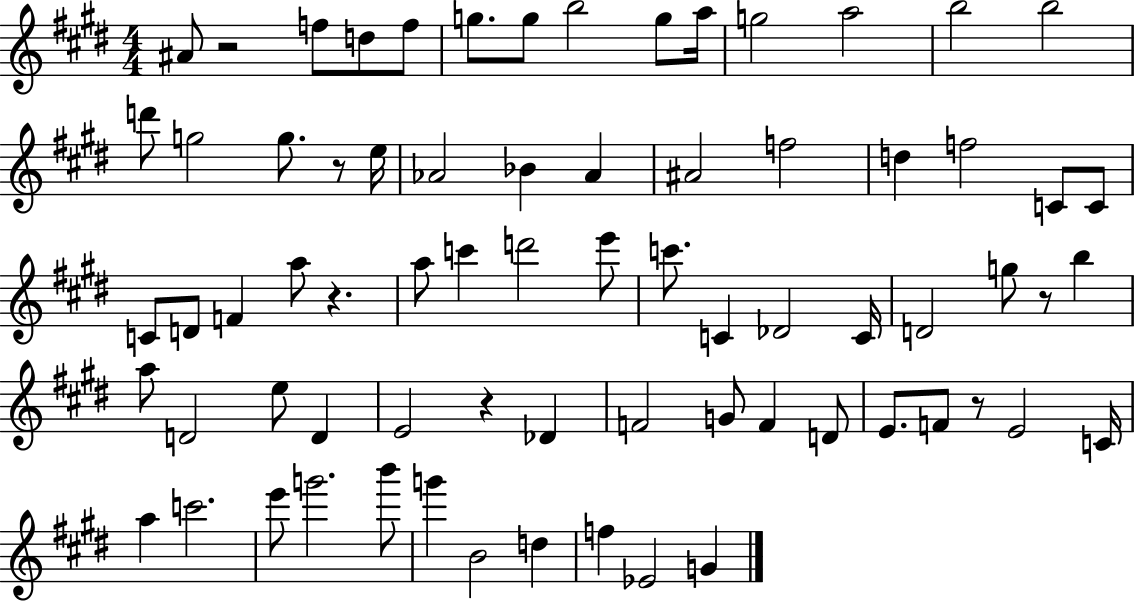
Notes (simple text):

A#4/e R/h F5/e D5/e F5/e G5/e. G5/e B5/h G5/e A5/s G5/h A5/h B5/h B5/h D6/e G5/h G5/e. R/e E5/s Ab4/h Bb4/q Ab4/q A#4/h F5/h D5/q F5/h C4/e C4/e C4/e D4/e F4/q A5/e R/q. A5/e C6/q D6/h E6/e C6/e. C4/q Db4/h C4/s D4/h G5/e R/e B5/q A5/e D4/h E5/e D4/q E4/h R/q Db4/q F4/h G4/e F4/q D4/e E4/e. F4/e R/e E4/h C4/s A5/q C6/h. E6/e G6/h. B6/e G6/q B4/h D5/q F5/q Eb4/h G4/q